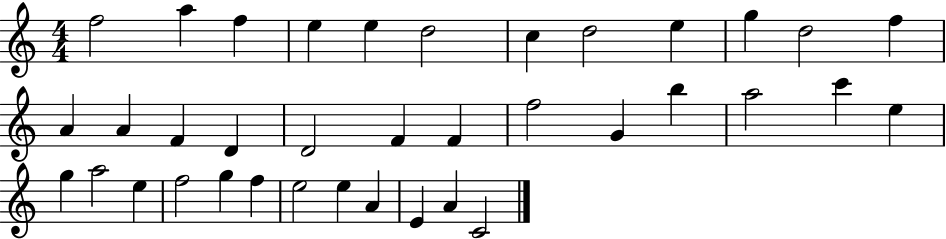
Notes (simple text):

F5/h A5/q F5/q E5/q E5/q D5/h C5/q D5/h E5/q G5/q D5/h F5/q A4/q A4/q F4/q D4/q D4/h F4/q F4/q F5/h G4/q B5/q A5/h C6/q E5/q G5/q A5/h E5/q F5/h G5/q F5/q E5/h E5/q A4/q E4/q A4/q C4/h